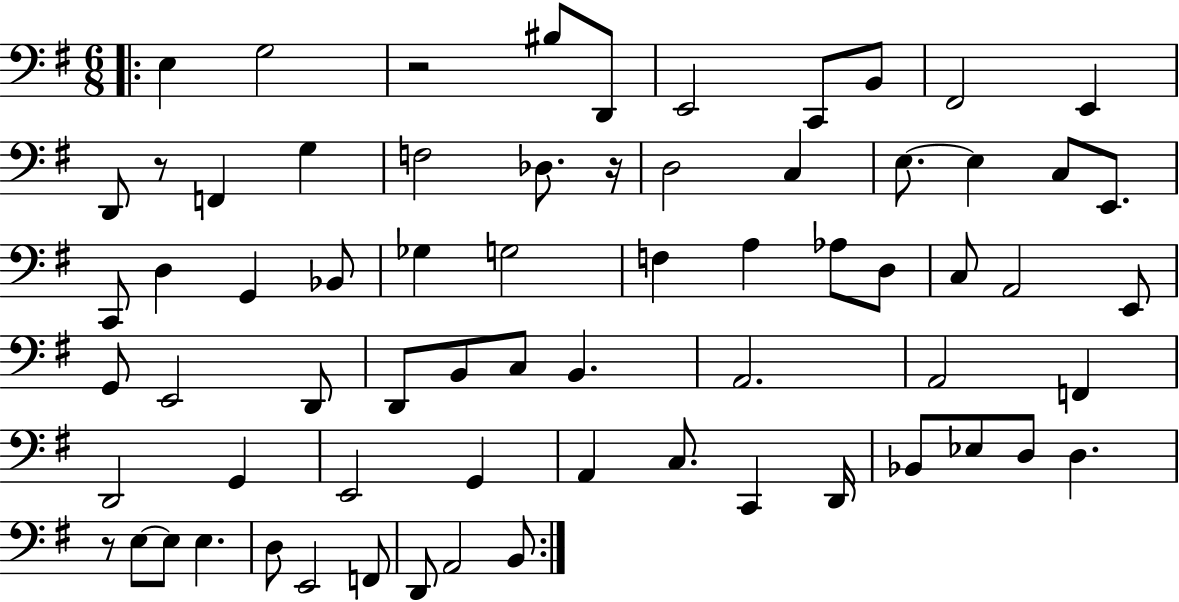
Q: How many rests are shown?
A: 4